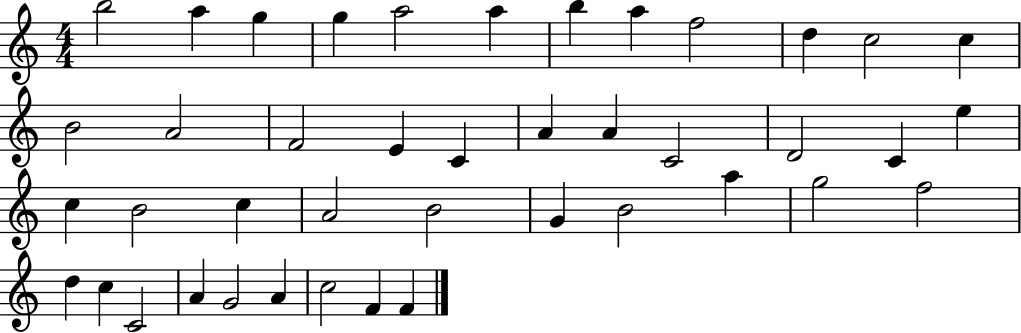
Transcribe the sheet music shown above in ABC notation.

X:1
T:
M:4/4
L:1/8
K:C
b4 a2 g2 | g2 a4 a2 | b2 a2 f4 | d2 c4 c2 |
B4 A4 | F4 E2 C2 | A2 A2 C4 | D4 C2 e2 |
c2 B4 c2 | A4 B4 | G2 B4 a2 | g4 f4 |
d2 c2 C4 | A2 G4 A2 | c4 F2 F2 |]